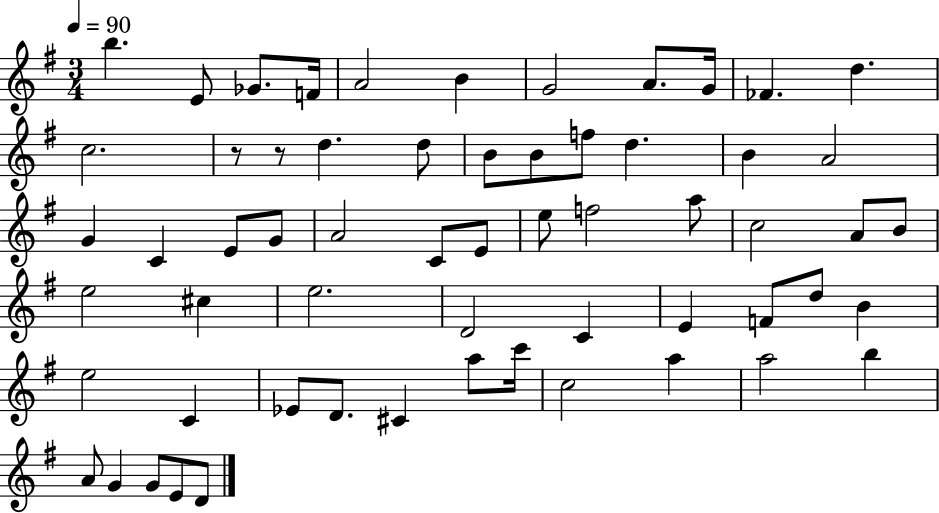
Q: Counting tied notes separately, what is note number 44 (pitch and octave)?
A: C4